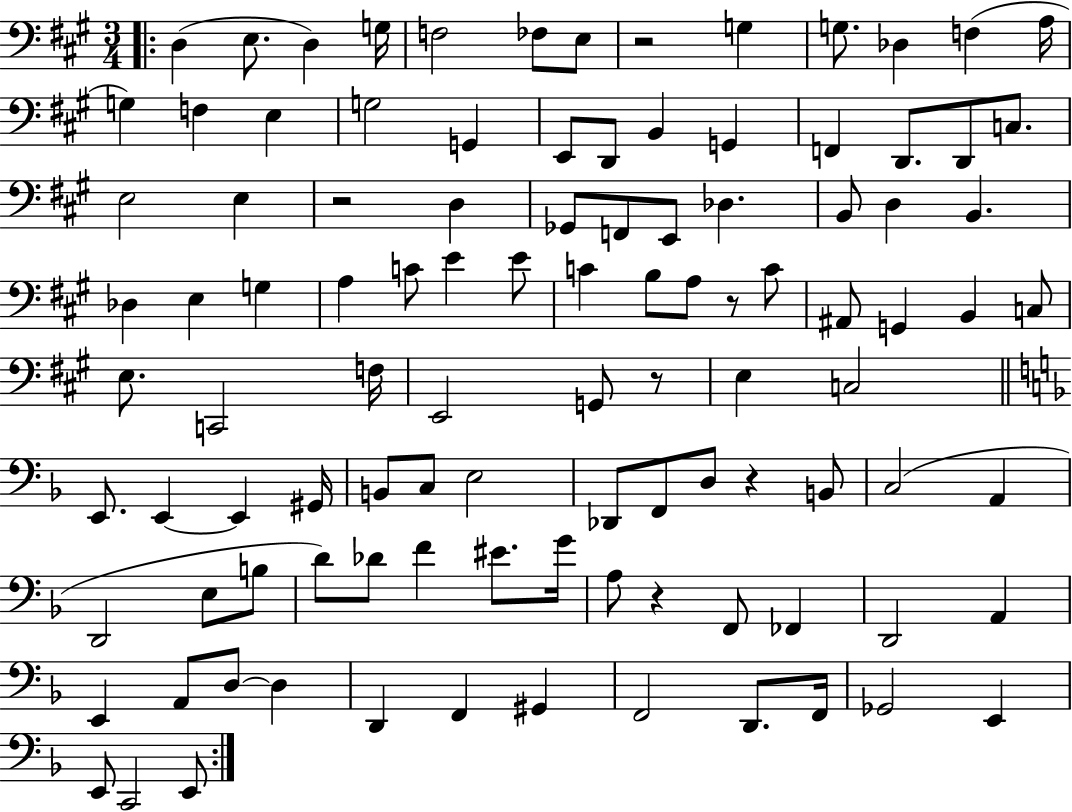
{
  \clef bass
  \numericTimeSignature
  \time 3/4
  \key a \major
  \repeat volta 2 { \bar ".|:" d4( e8. d4) g16 | f2 fes8 e8 | r2 g4 | g8. des4 f4( a16 | \break g4) f4 e4 | g2 g,4 | e,8 d,8 b,4 g,4 | f,4 d,8. d,8 c8. | \break e2 e4 | r2 d4 | ges,8 f,8 e,8 des4. | b,8 d4 b,4. | \break des4 e4 g4 | a4 c'8 e'4 e'8 | c'4 b8 a8 r8 c'8 | ais,8 g,4 b,4 c8 | \break e8. c,2 f16 | e,2 g,8 r8 | e4 c2 | \bar "||" \break \key d \minor e,8. e,4~ e,4 gis,16 | b,8 c8 e2 | des,8 f,8 d8 r4 b,8 | c2( a,4 | \break d,2 e8 b8 | d'8) des'8 f'4 eis'8. g'16 | a8 r4 f,8 fes,4 | d,2 a,4 | \break e,4 a,8 d8~ d4 | d,4 f,4 gis,4 | f,2 d,8. f,16 | ges,2 e,4 | \break e,8 c,2 e,8 | }
}